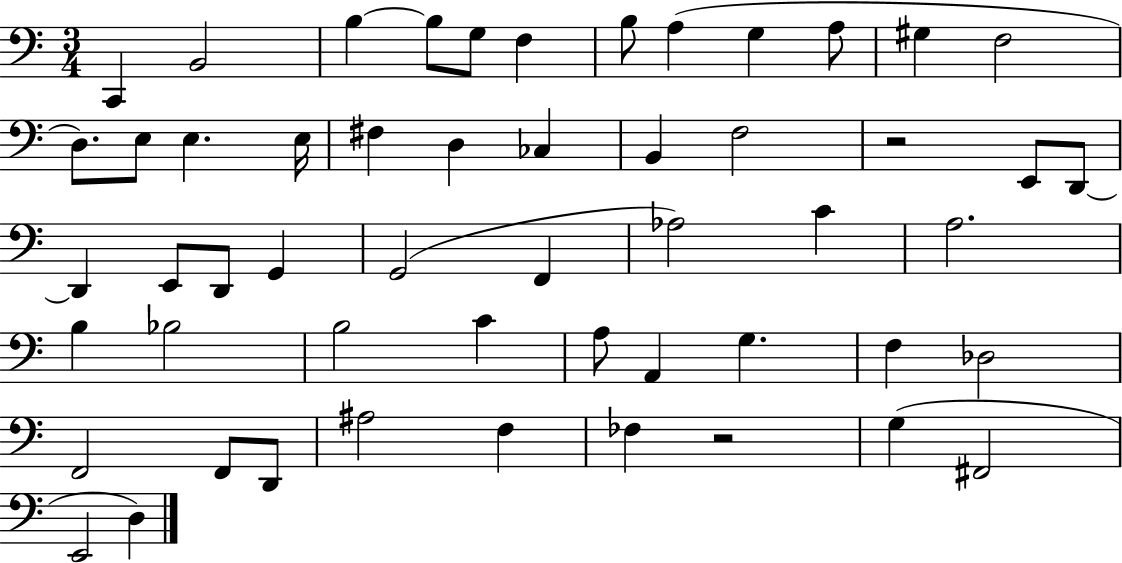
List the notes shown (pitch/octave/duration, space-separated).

C2/q B2/h B3/q B3/e G3/e F3/q B3/e A3/q G3/q A3/e G#3/q F3/h D3/e. E3/e E3/q. E3/s F#3/q D3/q Cb3/q B2/q F3/h R/h E2/e D2/e D2/q E2/e D2/e G2/q G2/h F2/q Ab3/h C4/q A3/h. B3/q Bb3/h B3/h C4/q A3/e A2/q G3/q. F3/q Db3/h F2/h F2/e D2/e A#3/h F3/q Fb3/q R/h G3/q F#2/h E2/h D3/q